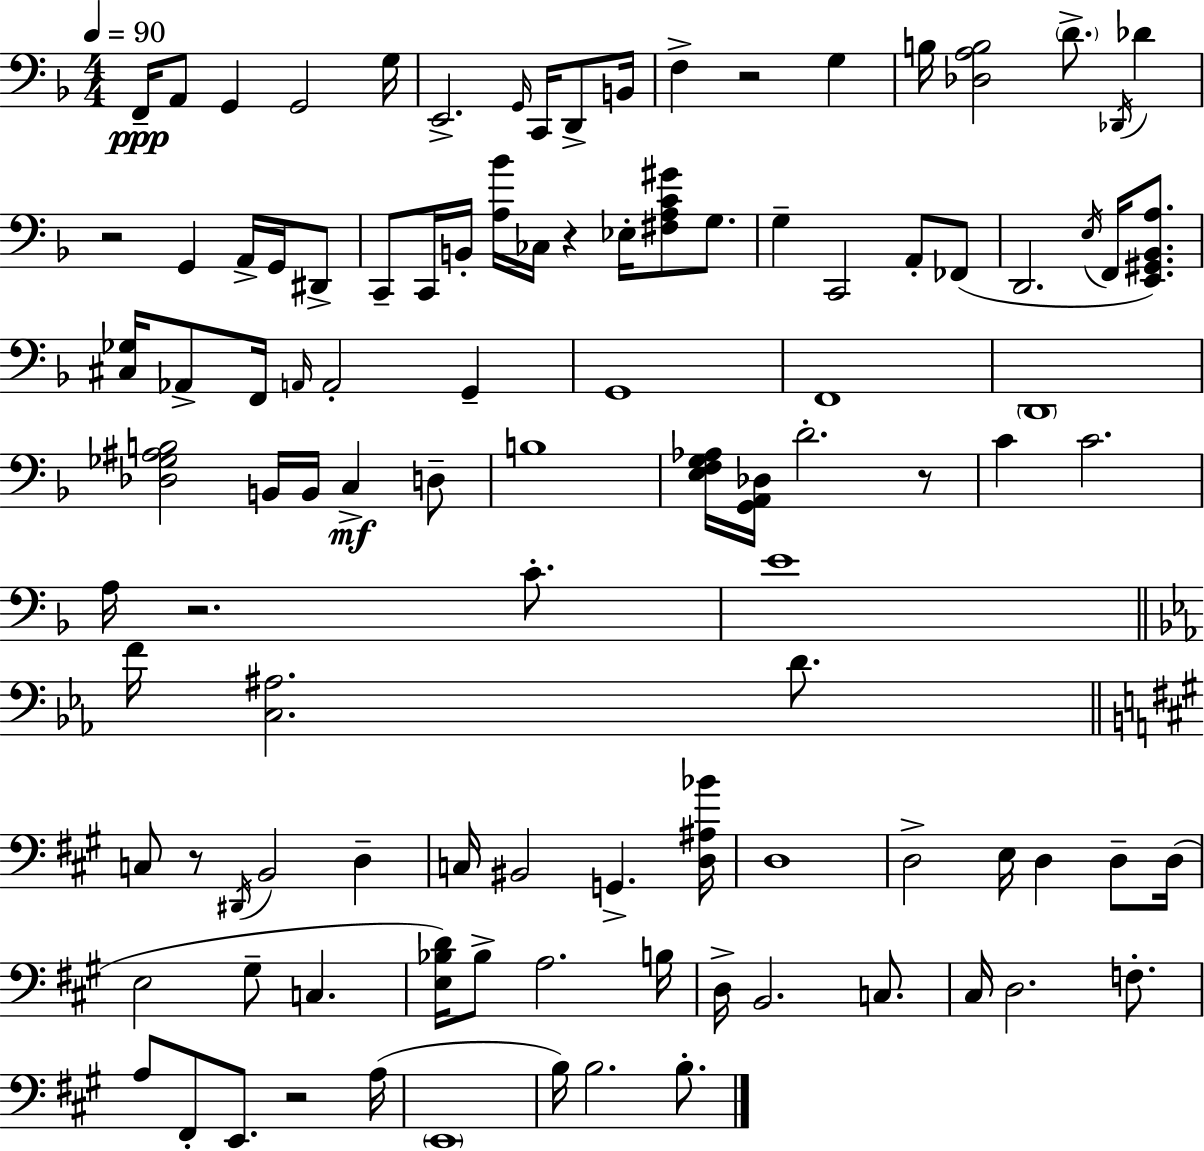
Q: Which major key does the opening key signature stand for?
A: F major